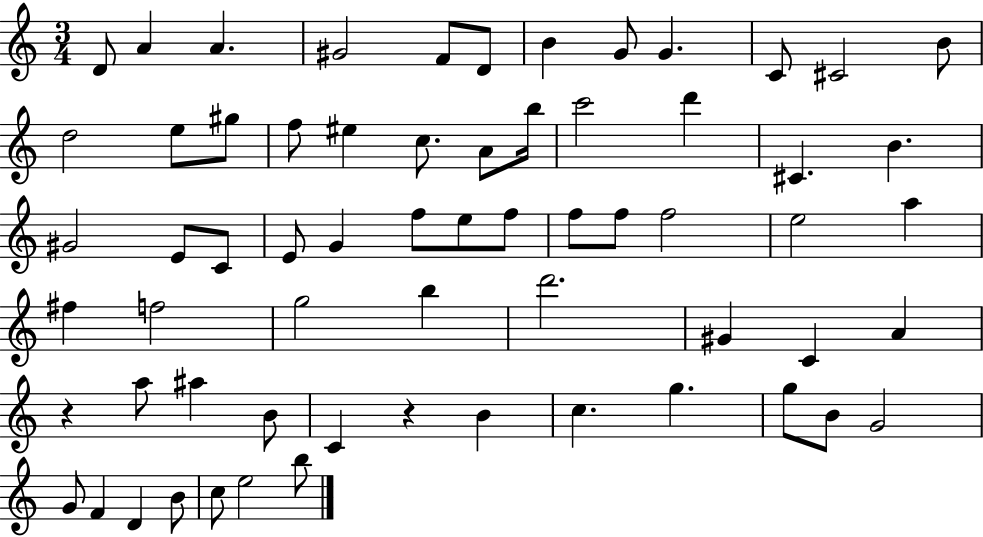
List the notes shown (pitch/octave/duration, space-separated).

D4/e A4/q A4/q. G#4/h F4/e D4/e B4/q G4/e G4/q. C4/e C#4/h B4/e D5/h E5/e G#5/e F5/e E#5/q C5/e. A4/e B5/s C6/h D6/q C#4/q. B4/q. G#4/h E4/e C4/e E4/e G4/q F5/e E5/e F5/e F5/e F5/e F5/h E5/h A5/q F#5/q F5/h G5/h B5/q D6/h. G#4/q C4/q A4/q R/q A5/e A#5/q B4/e C4/q R/q B4/q C5/q. G5/q. G5/e B4/e G4/h G4/e F4/q D4/q B4/e C5/e E5/h B5/e